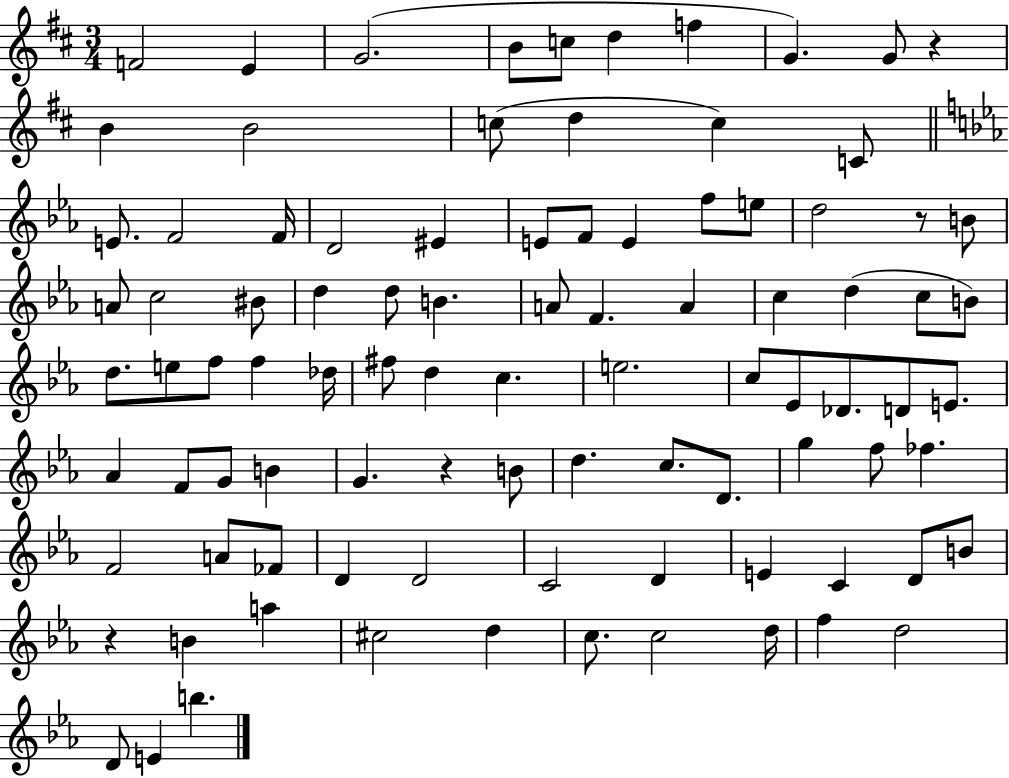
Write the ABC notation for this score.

X:1
T:
M:3/4
L:1/8
K:D
=F4 E2 | (G6 | B =c d2 =f2 | G3) G z2 |
B2 B4 | (=c d2 =c2) =C ||
K:Cm
=E3/2 F4 F/2 | D4 ^E2 | =E F =E2 f =e | d4 z =B |
=A c4 ^B | d2 d =B3 | =A F3 =A2 | c2 (d2 c =B) |
d3/2 =e f f2 _d/2 | ^f d2 c3 | =e6 | c E _D3/2 =D =E3/2 |
A2 F G =B2 | G3 z2 =B | d3 c3/2 D3/2 | g2 f _f3 |
F4 =A _F | D2 D4 | C4 D2 | =E2 C2 D =B |
z2 =B2 =a2 | ^c4 d2 | c3/2 c4 d/2 | f2 d4 |
D =E2 =b3 |]